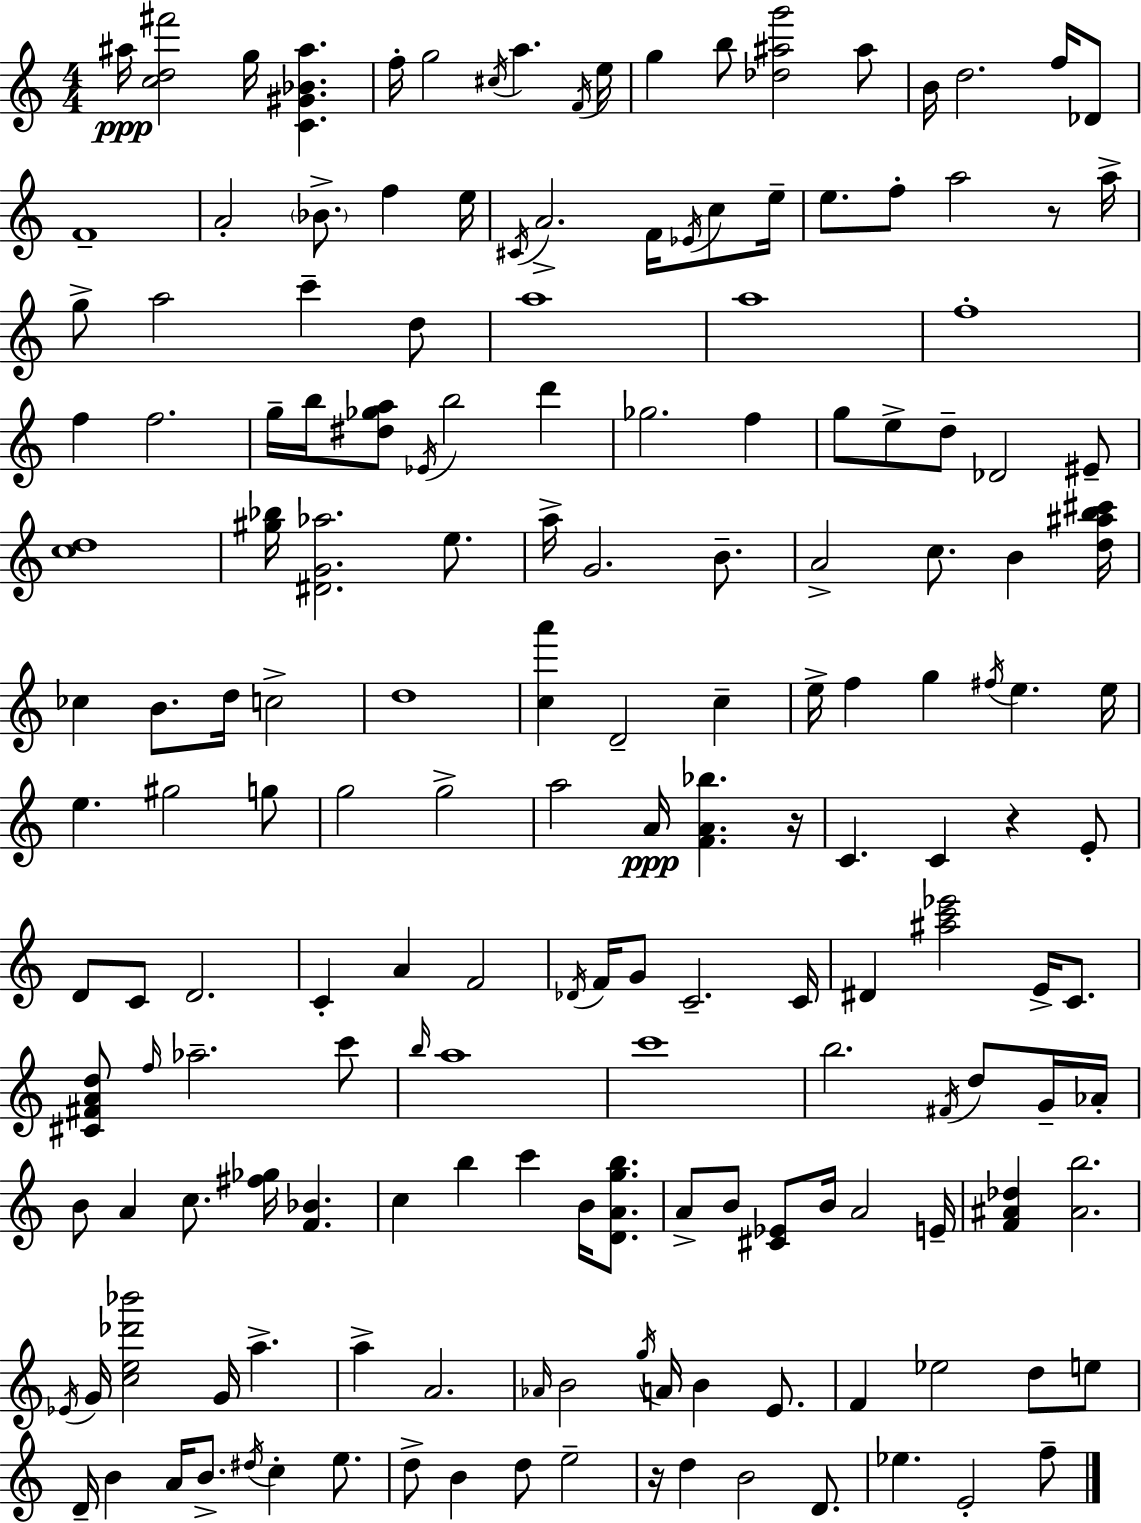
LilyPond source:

{
  \clef treble
  \numericTimeSignature
  \time 4/4
  \key a \minor
  ais''16\ppp <c'' d'' fis'''>2 g''16 <c' gis' bes' ais''>4. | f''16-. g''2 \acciaccatura { cis''16 } a''4. \acciaccatura { f'16 } e''16 | g''4 b''8 <des'' ais'' g'''>2 ais''8 | b'16 d''2. f''16 des'8 | \break f'1-- | a'2-. \parenthesize bes'8.-> f''4 e''16 | \acciaccatura { cis'16 } a'2.-> f'16 \acciaccatura { ees'16 } c''8 e''16-- | e''8. f''8-. a''2 r8 a''16-> | \break g''8-> a''2 c'''4-- d''8 | a''1 | a''1 | f''1-. | \break f''4 f''2. | g''16-- b''16 <dis'' ges'' a''>8 \acciaccatura { ees'16 } b''2 d'''4 | ges''2. f''4 | g''8 e''8-> d''8-- des'2 eis'8-- | \break <c'' d''>1 | <gis'' bes''>16 <dis' g' aes''>2. e''8. | a''16-> g'2. b'8.-- | a'2-> c''8. b'4 <d'' ais'' b'' cis'''>16 | \break ces''4 b'8. d''16 c''2-> | d''1 | <c'' a'''>4 d'2-- c''4-- | e''16-> f''4 g''4 \acciaccatura { fis''16 } e''4. e''16 | \break e''4. gis''2 g''8 | g''2 g''2-> | a''2 a'16\ppp <f' a' bes''>4. r16 | c'4. c'4 r4 e'8-. | \break d'8 c'8 d'2. | c'4-. a'4 f'2 | \acciaccatura { des'16 } f'16 g'8 c'2.-- c'16 | dis'4 <ais'' c''' ees'''>2 e'16-> c'8. | \break <cis' fis' a' d''>8 \grace { f''16 } aes''2.-- c'''8 | \grace { b''16 } a''1 | c'''1 | b''2. \acciaccatura { fis'16 } d''8 g'16-- aes'16-. | \break b'8 a'4 c''8. <fis'' ges''>16 <f' bes'>4. | c''4 b''4 c'''4 b'16 <d' a' g'' b''>8. | a'8-> b'8 <cis' ees'>8 b'16 a'2 e'16-- | <f' ais' des''>4 <ais' b''>2. | \break \acciaccatura { ees'16 } g'16 <c'' e'' des''' bes'''>2 g'16 a''4.-> | a''4-> a'2. | \grace { aes'16 } b'2 \acciaccatura { g''16 } a'16 b'4 e'8. | f'4 ees''2 d''8 e''8 | \break d'16-- b'4 a'16 b'8.-> \acciaccatura { dis''16 } c''4-. e''8. | d''8-> b'4 d''8 e''2-- | r16 d''4 b'2 d'8. | ees''4. e'2-. f''8-- | \break \bar "|."
}